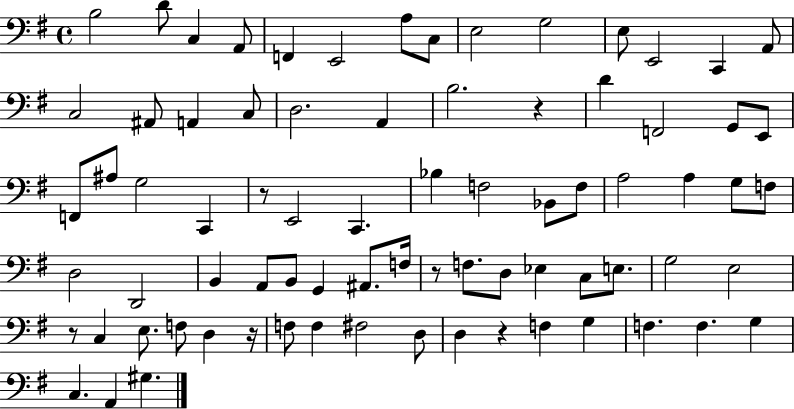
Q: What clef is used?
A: bass